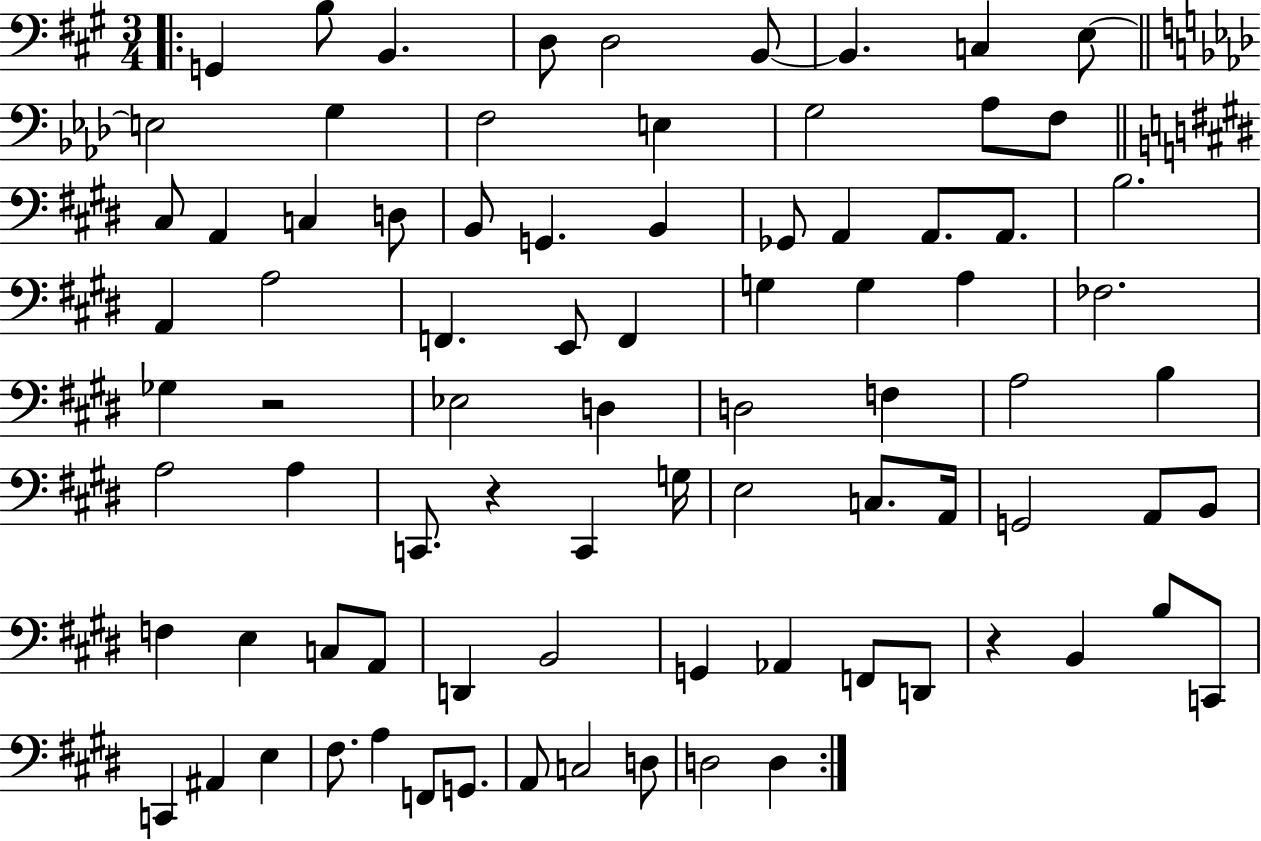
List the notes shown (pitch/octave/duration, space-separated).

G2/q B3/e B2/q. D3/e D3/h B2/e B2/q. C3/q E3/e E3/h G3/q F3/h E3/q G3/h Ab3/e F3/e C#3/e A2/q C3/q D3/e B2/e G2/q. B2/q Gb2/e A2/q A2/e. A2/e. B3/h. A2/q A3/h F2/q. E2/e F2/q G3/q G3/q A3/q Fb3/h. Gb3/q R/h Eb3/h D3/q D3/h F3/q A3/h B3/q A3/h A3/q C2/e. R/q C2/q G3/s E3/h C3/e. A2/s G2/h A2/e B2/e F3/q E3/q C3/e A2/e D2/q B2/h G2/q Ab2/q F2/e D2/e R/q B2/q B3/e C2/e C2/q A#2/q E3/q F#3/e. A3/q F2/e G2/e. A2/e C3/h D3/e D3/h D3/q